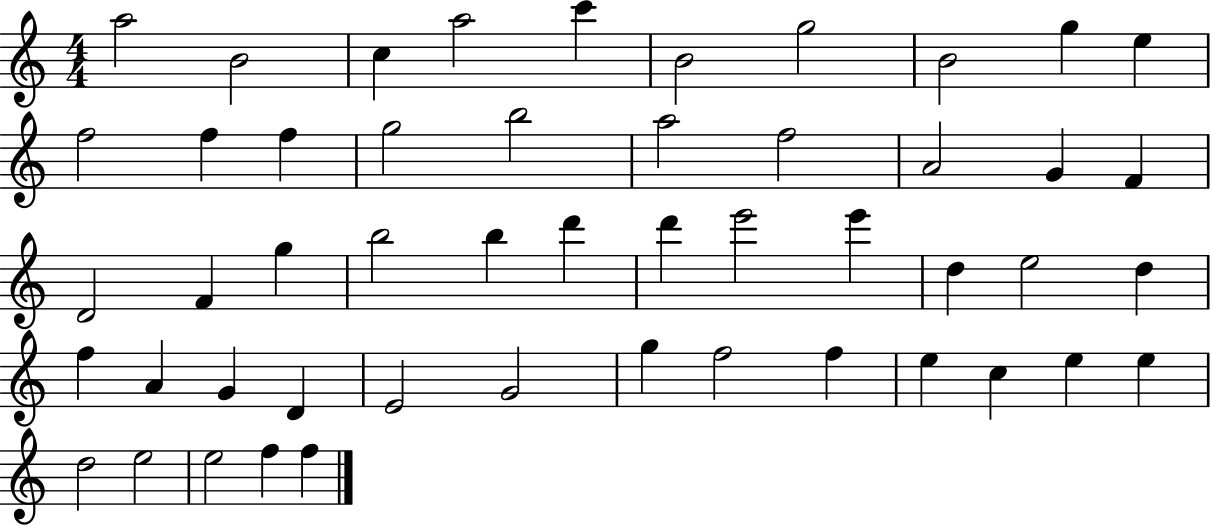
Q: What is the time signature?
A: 4/4